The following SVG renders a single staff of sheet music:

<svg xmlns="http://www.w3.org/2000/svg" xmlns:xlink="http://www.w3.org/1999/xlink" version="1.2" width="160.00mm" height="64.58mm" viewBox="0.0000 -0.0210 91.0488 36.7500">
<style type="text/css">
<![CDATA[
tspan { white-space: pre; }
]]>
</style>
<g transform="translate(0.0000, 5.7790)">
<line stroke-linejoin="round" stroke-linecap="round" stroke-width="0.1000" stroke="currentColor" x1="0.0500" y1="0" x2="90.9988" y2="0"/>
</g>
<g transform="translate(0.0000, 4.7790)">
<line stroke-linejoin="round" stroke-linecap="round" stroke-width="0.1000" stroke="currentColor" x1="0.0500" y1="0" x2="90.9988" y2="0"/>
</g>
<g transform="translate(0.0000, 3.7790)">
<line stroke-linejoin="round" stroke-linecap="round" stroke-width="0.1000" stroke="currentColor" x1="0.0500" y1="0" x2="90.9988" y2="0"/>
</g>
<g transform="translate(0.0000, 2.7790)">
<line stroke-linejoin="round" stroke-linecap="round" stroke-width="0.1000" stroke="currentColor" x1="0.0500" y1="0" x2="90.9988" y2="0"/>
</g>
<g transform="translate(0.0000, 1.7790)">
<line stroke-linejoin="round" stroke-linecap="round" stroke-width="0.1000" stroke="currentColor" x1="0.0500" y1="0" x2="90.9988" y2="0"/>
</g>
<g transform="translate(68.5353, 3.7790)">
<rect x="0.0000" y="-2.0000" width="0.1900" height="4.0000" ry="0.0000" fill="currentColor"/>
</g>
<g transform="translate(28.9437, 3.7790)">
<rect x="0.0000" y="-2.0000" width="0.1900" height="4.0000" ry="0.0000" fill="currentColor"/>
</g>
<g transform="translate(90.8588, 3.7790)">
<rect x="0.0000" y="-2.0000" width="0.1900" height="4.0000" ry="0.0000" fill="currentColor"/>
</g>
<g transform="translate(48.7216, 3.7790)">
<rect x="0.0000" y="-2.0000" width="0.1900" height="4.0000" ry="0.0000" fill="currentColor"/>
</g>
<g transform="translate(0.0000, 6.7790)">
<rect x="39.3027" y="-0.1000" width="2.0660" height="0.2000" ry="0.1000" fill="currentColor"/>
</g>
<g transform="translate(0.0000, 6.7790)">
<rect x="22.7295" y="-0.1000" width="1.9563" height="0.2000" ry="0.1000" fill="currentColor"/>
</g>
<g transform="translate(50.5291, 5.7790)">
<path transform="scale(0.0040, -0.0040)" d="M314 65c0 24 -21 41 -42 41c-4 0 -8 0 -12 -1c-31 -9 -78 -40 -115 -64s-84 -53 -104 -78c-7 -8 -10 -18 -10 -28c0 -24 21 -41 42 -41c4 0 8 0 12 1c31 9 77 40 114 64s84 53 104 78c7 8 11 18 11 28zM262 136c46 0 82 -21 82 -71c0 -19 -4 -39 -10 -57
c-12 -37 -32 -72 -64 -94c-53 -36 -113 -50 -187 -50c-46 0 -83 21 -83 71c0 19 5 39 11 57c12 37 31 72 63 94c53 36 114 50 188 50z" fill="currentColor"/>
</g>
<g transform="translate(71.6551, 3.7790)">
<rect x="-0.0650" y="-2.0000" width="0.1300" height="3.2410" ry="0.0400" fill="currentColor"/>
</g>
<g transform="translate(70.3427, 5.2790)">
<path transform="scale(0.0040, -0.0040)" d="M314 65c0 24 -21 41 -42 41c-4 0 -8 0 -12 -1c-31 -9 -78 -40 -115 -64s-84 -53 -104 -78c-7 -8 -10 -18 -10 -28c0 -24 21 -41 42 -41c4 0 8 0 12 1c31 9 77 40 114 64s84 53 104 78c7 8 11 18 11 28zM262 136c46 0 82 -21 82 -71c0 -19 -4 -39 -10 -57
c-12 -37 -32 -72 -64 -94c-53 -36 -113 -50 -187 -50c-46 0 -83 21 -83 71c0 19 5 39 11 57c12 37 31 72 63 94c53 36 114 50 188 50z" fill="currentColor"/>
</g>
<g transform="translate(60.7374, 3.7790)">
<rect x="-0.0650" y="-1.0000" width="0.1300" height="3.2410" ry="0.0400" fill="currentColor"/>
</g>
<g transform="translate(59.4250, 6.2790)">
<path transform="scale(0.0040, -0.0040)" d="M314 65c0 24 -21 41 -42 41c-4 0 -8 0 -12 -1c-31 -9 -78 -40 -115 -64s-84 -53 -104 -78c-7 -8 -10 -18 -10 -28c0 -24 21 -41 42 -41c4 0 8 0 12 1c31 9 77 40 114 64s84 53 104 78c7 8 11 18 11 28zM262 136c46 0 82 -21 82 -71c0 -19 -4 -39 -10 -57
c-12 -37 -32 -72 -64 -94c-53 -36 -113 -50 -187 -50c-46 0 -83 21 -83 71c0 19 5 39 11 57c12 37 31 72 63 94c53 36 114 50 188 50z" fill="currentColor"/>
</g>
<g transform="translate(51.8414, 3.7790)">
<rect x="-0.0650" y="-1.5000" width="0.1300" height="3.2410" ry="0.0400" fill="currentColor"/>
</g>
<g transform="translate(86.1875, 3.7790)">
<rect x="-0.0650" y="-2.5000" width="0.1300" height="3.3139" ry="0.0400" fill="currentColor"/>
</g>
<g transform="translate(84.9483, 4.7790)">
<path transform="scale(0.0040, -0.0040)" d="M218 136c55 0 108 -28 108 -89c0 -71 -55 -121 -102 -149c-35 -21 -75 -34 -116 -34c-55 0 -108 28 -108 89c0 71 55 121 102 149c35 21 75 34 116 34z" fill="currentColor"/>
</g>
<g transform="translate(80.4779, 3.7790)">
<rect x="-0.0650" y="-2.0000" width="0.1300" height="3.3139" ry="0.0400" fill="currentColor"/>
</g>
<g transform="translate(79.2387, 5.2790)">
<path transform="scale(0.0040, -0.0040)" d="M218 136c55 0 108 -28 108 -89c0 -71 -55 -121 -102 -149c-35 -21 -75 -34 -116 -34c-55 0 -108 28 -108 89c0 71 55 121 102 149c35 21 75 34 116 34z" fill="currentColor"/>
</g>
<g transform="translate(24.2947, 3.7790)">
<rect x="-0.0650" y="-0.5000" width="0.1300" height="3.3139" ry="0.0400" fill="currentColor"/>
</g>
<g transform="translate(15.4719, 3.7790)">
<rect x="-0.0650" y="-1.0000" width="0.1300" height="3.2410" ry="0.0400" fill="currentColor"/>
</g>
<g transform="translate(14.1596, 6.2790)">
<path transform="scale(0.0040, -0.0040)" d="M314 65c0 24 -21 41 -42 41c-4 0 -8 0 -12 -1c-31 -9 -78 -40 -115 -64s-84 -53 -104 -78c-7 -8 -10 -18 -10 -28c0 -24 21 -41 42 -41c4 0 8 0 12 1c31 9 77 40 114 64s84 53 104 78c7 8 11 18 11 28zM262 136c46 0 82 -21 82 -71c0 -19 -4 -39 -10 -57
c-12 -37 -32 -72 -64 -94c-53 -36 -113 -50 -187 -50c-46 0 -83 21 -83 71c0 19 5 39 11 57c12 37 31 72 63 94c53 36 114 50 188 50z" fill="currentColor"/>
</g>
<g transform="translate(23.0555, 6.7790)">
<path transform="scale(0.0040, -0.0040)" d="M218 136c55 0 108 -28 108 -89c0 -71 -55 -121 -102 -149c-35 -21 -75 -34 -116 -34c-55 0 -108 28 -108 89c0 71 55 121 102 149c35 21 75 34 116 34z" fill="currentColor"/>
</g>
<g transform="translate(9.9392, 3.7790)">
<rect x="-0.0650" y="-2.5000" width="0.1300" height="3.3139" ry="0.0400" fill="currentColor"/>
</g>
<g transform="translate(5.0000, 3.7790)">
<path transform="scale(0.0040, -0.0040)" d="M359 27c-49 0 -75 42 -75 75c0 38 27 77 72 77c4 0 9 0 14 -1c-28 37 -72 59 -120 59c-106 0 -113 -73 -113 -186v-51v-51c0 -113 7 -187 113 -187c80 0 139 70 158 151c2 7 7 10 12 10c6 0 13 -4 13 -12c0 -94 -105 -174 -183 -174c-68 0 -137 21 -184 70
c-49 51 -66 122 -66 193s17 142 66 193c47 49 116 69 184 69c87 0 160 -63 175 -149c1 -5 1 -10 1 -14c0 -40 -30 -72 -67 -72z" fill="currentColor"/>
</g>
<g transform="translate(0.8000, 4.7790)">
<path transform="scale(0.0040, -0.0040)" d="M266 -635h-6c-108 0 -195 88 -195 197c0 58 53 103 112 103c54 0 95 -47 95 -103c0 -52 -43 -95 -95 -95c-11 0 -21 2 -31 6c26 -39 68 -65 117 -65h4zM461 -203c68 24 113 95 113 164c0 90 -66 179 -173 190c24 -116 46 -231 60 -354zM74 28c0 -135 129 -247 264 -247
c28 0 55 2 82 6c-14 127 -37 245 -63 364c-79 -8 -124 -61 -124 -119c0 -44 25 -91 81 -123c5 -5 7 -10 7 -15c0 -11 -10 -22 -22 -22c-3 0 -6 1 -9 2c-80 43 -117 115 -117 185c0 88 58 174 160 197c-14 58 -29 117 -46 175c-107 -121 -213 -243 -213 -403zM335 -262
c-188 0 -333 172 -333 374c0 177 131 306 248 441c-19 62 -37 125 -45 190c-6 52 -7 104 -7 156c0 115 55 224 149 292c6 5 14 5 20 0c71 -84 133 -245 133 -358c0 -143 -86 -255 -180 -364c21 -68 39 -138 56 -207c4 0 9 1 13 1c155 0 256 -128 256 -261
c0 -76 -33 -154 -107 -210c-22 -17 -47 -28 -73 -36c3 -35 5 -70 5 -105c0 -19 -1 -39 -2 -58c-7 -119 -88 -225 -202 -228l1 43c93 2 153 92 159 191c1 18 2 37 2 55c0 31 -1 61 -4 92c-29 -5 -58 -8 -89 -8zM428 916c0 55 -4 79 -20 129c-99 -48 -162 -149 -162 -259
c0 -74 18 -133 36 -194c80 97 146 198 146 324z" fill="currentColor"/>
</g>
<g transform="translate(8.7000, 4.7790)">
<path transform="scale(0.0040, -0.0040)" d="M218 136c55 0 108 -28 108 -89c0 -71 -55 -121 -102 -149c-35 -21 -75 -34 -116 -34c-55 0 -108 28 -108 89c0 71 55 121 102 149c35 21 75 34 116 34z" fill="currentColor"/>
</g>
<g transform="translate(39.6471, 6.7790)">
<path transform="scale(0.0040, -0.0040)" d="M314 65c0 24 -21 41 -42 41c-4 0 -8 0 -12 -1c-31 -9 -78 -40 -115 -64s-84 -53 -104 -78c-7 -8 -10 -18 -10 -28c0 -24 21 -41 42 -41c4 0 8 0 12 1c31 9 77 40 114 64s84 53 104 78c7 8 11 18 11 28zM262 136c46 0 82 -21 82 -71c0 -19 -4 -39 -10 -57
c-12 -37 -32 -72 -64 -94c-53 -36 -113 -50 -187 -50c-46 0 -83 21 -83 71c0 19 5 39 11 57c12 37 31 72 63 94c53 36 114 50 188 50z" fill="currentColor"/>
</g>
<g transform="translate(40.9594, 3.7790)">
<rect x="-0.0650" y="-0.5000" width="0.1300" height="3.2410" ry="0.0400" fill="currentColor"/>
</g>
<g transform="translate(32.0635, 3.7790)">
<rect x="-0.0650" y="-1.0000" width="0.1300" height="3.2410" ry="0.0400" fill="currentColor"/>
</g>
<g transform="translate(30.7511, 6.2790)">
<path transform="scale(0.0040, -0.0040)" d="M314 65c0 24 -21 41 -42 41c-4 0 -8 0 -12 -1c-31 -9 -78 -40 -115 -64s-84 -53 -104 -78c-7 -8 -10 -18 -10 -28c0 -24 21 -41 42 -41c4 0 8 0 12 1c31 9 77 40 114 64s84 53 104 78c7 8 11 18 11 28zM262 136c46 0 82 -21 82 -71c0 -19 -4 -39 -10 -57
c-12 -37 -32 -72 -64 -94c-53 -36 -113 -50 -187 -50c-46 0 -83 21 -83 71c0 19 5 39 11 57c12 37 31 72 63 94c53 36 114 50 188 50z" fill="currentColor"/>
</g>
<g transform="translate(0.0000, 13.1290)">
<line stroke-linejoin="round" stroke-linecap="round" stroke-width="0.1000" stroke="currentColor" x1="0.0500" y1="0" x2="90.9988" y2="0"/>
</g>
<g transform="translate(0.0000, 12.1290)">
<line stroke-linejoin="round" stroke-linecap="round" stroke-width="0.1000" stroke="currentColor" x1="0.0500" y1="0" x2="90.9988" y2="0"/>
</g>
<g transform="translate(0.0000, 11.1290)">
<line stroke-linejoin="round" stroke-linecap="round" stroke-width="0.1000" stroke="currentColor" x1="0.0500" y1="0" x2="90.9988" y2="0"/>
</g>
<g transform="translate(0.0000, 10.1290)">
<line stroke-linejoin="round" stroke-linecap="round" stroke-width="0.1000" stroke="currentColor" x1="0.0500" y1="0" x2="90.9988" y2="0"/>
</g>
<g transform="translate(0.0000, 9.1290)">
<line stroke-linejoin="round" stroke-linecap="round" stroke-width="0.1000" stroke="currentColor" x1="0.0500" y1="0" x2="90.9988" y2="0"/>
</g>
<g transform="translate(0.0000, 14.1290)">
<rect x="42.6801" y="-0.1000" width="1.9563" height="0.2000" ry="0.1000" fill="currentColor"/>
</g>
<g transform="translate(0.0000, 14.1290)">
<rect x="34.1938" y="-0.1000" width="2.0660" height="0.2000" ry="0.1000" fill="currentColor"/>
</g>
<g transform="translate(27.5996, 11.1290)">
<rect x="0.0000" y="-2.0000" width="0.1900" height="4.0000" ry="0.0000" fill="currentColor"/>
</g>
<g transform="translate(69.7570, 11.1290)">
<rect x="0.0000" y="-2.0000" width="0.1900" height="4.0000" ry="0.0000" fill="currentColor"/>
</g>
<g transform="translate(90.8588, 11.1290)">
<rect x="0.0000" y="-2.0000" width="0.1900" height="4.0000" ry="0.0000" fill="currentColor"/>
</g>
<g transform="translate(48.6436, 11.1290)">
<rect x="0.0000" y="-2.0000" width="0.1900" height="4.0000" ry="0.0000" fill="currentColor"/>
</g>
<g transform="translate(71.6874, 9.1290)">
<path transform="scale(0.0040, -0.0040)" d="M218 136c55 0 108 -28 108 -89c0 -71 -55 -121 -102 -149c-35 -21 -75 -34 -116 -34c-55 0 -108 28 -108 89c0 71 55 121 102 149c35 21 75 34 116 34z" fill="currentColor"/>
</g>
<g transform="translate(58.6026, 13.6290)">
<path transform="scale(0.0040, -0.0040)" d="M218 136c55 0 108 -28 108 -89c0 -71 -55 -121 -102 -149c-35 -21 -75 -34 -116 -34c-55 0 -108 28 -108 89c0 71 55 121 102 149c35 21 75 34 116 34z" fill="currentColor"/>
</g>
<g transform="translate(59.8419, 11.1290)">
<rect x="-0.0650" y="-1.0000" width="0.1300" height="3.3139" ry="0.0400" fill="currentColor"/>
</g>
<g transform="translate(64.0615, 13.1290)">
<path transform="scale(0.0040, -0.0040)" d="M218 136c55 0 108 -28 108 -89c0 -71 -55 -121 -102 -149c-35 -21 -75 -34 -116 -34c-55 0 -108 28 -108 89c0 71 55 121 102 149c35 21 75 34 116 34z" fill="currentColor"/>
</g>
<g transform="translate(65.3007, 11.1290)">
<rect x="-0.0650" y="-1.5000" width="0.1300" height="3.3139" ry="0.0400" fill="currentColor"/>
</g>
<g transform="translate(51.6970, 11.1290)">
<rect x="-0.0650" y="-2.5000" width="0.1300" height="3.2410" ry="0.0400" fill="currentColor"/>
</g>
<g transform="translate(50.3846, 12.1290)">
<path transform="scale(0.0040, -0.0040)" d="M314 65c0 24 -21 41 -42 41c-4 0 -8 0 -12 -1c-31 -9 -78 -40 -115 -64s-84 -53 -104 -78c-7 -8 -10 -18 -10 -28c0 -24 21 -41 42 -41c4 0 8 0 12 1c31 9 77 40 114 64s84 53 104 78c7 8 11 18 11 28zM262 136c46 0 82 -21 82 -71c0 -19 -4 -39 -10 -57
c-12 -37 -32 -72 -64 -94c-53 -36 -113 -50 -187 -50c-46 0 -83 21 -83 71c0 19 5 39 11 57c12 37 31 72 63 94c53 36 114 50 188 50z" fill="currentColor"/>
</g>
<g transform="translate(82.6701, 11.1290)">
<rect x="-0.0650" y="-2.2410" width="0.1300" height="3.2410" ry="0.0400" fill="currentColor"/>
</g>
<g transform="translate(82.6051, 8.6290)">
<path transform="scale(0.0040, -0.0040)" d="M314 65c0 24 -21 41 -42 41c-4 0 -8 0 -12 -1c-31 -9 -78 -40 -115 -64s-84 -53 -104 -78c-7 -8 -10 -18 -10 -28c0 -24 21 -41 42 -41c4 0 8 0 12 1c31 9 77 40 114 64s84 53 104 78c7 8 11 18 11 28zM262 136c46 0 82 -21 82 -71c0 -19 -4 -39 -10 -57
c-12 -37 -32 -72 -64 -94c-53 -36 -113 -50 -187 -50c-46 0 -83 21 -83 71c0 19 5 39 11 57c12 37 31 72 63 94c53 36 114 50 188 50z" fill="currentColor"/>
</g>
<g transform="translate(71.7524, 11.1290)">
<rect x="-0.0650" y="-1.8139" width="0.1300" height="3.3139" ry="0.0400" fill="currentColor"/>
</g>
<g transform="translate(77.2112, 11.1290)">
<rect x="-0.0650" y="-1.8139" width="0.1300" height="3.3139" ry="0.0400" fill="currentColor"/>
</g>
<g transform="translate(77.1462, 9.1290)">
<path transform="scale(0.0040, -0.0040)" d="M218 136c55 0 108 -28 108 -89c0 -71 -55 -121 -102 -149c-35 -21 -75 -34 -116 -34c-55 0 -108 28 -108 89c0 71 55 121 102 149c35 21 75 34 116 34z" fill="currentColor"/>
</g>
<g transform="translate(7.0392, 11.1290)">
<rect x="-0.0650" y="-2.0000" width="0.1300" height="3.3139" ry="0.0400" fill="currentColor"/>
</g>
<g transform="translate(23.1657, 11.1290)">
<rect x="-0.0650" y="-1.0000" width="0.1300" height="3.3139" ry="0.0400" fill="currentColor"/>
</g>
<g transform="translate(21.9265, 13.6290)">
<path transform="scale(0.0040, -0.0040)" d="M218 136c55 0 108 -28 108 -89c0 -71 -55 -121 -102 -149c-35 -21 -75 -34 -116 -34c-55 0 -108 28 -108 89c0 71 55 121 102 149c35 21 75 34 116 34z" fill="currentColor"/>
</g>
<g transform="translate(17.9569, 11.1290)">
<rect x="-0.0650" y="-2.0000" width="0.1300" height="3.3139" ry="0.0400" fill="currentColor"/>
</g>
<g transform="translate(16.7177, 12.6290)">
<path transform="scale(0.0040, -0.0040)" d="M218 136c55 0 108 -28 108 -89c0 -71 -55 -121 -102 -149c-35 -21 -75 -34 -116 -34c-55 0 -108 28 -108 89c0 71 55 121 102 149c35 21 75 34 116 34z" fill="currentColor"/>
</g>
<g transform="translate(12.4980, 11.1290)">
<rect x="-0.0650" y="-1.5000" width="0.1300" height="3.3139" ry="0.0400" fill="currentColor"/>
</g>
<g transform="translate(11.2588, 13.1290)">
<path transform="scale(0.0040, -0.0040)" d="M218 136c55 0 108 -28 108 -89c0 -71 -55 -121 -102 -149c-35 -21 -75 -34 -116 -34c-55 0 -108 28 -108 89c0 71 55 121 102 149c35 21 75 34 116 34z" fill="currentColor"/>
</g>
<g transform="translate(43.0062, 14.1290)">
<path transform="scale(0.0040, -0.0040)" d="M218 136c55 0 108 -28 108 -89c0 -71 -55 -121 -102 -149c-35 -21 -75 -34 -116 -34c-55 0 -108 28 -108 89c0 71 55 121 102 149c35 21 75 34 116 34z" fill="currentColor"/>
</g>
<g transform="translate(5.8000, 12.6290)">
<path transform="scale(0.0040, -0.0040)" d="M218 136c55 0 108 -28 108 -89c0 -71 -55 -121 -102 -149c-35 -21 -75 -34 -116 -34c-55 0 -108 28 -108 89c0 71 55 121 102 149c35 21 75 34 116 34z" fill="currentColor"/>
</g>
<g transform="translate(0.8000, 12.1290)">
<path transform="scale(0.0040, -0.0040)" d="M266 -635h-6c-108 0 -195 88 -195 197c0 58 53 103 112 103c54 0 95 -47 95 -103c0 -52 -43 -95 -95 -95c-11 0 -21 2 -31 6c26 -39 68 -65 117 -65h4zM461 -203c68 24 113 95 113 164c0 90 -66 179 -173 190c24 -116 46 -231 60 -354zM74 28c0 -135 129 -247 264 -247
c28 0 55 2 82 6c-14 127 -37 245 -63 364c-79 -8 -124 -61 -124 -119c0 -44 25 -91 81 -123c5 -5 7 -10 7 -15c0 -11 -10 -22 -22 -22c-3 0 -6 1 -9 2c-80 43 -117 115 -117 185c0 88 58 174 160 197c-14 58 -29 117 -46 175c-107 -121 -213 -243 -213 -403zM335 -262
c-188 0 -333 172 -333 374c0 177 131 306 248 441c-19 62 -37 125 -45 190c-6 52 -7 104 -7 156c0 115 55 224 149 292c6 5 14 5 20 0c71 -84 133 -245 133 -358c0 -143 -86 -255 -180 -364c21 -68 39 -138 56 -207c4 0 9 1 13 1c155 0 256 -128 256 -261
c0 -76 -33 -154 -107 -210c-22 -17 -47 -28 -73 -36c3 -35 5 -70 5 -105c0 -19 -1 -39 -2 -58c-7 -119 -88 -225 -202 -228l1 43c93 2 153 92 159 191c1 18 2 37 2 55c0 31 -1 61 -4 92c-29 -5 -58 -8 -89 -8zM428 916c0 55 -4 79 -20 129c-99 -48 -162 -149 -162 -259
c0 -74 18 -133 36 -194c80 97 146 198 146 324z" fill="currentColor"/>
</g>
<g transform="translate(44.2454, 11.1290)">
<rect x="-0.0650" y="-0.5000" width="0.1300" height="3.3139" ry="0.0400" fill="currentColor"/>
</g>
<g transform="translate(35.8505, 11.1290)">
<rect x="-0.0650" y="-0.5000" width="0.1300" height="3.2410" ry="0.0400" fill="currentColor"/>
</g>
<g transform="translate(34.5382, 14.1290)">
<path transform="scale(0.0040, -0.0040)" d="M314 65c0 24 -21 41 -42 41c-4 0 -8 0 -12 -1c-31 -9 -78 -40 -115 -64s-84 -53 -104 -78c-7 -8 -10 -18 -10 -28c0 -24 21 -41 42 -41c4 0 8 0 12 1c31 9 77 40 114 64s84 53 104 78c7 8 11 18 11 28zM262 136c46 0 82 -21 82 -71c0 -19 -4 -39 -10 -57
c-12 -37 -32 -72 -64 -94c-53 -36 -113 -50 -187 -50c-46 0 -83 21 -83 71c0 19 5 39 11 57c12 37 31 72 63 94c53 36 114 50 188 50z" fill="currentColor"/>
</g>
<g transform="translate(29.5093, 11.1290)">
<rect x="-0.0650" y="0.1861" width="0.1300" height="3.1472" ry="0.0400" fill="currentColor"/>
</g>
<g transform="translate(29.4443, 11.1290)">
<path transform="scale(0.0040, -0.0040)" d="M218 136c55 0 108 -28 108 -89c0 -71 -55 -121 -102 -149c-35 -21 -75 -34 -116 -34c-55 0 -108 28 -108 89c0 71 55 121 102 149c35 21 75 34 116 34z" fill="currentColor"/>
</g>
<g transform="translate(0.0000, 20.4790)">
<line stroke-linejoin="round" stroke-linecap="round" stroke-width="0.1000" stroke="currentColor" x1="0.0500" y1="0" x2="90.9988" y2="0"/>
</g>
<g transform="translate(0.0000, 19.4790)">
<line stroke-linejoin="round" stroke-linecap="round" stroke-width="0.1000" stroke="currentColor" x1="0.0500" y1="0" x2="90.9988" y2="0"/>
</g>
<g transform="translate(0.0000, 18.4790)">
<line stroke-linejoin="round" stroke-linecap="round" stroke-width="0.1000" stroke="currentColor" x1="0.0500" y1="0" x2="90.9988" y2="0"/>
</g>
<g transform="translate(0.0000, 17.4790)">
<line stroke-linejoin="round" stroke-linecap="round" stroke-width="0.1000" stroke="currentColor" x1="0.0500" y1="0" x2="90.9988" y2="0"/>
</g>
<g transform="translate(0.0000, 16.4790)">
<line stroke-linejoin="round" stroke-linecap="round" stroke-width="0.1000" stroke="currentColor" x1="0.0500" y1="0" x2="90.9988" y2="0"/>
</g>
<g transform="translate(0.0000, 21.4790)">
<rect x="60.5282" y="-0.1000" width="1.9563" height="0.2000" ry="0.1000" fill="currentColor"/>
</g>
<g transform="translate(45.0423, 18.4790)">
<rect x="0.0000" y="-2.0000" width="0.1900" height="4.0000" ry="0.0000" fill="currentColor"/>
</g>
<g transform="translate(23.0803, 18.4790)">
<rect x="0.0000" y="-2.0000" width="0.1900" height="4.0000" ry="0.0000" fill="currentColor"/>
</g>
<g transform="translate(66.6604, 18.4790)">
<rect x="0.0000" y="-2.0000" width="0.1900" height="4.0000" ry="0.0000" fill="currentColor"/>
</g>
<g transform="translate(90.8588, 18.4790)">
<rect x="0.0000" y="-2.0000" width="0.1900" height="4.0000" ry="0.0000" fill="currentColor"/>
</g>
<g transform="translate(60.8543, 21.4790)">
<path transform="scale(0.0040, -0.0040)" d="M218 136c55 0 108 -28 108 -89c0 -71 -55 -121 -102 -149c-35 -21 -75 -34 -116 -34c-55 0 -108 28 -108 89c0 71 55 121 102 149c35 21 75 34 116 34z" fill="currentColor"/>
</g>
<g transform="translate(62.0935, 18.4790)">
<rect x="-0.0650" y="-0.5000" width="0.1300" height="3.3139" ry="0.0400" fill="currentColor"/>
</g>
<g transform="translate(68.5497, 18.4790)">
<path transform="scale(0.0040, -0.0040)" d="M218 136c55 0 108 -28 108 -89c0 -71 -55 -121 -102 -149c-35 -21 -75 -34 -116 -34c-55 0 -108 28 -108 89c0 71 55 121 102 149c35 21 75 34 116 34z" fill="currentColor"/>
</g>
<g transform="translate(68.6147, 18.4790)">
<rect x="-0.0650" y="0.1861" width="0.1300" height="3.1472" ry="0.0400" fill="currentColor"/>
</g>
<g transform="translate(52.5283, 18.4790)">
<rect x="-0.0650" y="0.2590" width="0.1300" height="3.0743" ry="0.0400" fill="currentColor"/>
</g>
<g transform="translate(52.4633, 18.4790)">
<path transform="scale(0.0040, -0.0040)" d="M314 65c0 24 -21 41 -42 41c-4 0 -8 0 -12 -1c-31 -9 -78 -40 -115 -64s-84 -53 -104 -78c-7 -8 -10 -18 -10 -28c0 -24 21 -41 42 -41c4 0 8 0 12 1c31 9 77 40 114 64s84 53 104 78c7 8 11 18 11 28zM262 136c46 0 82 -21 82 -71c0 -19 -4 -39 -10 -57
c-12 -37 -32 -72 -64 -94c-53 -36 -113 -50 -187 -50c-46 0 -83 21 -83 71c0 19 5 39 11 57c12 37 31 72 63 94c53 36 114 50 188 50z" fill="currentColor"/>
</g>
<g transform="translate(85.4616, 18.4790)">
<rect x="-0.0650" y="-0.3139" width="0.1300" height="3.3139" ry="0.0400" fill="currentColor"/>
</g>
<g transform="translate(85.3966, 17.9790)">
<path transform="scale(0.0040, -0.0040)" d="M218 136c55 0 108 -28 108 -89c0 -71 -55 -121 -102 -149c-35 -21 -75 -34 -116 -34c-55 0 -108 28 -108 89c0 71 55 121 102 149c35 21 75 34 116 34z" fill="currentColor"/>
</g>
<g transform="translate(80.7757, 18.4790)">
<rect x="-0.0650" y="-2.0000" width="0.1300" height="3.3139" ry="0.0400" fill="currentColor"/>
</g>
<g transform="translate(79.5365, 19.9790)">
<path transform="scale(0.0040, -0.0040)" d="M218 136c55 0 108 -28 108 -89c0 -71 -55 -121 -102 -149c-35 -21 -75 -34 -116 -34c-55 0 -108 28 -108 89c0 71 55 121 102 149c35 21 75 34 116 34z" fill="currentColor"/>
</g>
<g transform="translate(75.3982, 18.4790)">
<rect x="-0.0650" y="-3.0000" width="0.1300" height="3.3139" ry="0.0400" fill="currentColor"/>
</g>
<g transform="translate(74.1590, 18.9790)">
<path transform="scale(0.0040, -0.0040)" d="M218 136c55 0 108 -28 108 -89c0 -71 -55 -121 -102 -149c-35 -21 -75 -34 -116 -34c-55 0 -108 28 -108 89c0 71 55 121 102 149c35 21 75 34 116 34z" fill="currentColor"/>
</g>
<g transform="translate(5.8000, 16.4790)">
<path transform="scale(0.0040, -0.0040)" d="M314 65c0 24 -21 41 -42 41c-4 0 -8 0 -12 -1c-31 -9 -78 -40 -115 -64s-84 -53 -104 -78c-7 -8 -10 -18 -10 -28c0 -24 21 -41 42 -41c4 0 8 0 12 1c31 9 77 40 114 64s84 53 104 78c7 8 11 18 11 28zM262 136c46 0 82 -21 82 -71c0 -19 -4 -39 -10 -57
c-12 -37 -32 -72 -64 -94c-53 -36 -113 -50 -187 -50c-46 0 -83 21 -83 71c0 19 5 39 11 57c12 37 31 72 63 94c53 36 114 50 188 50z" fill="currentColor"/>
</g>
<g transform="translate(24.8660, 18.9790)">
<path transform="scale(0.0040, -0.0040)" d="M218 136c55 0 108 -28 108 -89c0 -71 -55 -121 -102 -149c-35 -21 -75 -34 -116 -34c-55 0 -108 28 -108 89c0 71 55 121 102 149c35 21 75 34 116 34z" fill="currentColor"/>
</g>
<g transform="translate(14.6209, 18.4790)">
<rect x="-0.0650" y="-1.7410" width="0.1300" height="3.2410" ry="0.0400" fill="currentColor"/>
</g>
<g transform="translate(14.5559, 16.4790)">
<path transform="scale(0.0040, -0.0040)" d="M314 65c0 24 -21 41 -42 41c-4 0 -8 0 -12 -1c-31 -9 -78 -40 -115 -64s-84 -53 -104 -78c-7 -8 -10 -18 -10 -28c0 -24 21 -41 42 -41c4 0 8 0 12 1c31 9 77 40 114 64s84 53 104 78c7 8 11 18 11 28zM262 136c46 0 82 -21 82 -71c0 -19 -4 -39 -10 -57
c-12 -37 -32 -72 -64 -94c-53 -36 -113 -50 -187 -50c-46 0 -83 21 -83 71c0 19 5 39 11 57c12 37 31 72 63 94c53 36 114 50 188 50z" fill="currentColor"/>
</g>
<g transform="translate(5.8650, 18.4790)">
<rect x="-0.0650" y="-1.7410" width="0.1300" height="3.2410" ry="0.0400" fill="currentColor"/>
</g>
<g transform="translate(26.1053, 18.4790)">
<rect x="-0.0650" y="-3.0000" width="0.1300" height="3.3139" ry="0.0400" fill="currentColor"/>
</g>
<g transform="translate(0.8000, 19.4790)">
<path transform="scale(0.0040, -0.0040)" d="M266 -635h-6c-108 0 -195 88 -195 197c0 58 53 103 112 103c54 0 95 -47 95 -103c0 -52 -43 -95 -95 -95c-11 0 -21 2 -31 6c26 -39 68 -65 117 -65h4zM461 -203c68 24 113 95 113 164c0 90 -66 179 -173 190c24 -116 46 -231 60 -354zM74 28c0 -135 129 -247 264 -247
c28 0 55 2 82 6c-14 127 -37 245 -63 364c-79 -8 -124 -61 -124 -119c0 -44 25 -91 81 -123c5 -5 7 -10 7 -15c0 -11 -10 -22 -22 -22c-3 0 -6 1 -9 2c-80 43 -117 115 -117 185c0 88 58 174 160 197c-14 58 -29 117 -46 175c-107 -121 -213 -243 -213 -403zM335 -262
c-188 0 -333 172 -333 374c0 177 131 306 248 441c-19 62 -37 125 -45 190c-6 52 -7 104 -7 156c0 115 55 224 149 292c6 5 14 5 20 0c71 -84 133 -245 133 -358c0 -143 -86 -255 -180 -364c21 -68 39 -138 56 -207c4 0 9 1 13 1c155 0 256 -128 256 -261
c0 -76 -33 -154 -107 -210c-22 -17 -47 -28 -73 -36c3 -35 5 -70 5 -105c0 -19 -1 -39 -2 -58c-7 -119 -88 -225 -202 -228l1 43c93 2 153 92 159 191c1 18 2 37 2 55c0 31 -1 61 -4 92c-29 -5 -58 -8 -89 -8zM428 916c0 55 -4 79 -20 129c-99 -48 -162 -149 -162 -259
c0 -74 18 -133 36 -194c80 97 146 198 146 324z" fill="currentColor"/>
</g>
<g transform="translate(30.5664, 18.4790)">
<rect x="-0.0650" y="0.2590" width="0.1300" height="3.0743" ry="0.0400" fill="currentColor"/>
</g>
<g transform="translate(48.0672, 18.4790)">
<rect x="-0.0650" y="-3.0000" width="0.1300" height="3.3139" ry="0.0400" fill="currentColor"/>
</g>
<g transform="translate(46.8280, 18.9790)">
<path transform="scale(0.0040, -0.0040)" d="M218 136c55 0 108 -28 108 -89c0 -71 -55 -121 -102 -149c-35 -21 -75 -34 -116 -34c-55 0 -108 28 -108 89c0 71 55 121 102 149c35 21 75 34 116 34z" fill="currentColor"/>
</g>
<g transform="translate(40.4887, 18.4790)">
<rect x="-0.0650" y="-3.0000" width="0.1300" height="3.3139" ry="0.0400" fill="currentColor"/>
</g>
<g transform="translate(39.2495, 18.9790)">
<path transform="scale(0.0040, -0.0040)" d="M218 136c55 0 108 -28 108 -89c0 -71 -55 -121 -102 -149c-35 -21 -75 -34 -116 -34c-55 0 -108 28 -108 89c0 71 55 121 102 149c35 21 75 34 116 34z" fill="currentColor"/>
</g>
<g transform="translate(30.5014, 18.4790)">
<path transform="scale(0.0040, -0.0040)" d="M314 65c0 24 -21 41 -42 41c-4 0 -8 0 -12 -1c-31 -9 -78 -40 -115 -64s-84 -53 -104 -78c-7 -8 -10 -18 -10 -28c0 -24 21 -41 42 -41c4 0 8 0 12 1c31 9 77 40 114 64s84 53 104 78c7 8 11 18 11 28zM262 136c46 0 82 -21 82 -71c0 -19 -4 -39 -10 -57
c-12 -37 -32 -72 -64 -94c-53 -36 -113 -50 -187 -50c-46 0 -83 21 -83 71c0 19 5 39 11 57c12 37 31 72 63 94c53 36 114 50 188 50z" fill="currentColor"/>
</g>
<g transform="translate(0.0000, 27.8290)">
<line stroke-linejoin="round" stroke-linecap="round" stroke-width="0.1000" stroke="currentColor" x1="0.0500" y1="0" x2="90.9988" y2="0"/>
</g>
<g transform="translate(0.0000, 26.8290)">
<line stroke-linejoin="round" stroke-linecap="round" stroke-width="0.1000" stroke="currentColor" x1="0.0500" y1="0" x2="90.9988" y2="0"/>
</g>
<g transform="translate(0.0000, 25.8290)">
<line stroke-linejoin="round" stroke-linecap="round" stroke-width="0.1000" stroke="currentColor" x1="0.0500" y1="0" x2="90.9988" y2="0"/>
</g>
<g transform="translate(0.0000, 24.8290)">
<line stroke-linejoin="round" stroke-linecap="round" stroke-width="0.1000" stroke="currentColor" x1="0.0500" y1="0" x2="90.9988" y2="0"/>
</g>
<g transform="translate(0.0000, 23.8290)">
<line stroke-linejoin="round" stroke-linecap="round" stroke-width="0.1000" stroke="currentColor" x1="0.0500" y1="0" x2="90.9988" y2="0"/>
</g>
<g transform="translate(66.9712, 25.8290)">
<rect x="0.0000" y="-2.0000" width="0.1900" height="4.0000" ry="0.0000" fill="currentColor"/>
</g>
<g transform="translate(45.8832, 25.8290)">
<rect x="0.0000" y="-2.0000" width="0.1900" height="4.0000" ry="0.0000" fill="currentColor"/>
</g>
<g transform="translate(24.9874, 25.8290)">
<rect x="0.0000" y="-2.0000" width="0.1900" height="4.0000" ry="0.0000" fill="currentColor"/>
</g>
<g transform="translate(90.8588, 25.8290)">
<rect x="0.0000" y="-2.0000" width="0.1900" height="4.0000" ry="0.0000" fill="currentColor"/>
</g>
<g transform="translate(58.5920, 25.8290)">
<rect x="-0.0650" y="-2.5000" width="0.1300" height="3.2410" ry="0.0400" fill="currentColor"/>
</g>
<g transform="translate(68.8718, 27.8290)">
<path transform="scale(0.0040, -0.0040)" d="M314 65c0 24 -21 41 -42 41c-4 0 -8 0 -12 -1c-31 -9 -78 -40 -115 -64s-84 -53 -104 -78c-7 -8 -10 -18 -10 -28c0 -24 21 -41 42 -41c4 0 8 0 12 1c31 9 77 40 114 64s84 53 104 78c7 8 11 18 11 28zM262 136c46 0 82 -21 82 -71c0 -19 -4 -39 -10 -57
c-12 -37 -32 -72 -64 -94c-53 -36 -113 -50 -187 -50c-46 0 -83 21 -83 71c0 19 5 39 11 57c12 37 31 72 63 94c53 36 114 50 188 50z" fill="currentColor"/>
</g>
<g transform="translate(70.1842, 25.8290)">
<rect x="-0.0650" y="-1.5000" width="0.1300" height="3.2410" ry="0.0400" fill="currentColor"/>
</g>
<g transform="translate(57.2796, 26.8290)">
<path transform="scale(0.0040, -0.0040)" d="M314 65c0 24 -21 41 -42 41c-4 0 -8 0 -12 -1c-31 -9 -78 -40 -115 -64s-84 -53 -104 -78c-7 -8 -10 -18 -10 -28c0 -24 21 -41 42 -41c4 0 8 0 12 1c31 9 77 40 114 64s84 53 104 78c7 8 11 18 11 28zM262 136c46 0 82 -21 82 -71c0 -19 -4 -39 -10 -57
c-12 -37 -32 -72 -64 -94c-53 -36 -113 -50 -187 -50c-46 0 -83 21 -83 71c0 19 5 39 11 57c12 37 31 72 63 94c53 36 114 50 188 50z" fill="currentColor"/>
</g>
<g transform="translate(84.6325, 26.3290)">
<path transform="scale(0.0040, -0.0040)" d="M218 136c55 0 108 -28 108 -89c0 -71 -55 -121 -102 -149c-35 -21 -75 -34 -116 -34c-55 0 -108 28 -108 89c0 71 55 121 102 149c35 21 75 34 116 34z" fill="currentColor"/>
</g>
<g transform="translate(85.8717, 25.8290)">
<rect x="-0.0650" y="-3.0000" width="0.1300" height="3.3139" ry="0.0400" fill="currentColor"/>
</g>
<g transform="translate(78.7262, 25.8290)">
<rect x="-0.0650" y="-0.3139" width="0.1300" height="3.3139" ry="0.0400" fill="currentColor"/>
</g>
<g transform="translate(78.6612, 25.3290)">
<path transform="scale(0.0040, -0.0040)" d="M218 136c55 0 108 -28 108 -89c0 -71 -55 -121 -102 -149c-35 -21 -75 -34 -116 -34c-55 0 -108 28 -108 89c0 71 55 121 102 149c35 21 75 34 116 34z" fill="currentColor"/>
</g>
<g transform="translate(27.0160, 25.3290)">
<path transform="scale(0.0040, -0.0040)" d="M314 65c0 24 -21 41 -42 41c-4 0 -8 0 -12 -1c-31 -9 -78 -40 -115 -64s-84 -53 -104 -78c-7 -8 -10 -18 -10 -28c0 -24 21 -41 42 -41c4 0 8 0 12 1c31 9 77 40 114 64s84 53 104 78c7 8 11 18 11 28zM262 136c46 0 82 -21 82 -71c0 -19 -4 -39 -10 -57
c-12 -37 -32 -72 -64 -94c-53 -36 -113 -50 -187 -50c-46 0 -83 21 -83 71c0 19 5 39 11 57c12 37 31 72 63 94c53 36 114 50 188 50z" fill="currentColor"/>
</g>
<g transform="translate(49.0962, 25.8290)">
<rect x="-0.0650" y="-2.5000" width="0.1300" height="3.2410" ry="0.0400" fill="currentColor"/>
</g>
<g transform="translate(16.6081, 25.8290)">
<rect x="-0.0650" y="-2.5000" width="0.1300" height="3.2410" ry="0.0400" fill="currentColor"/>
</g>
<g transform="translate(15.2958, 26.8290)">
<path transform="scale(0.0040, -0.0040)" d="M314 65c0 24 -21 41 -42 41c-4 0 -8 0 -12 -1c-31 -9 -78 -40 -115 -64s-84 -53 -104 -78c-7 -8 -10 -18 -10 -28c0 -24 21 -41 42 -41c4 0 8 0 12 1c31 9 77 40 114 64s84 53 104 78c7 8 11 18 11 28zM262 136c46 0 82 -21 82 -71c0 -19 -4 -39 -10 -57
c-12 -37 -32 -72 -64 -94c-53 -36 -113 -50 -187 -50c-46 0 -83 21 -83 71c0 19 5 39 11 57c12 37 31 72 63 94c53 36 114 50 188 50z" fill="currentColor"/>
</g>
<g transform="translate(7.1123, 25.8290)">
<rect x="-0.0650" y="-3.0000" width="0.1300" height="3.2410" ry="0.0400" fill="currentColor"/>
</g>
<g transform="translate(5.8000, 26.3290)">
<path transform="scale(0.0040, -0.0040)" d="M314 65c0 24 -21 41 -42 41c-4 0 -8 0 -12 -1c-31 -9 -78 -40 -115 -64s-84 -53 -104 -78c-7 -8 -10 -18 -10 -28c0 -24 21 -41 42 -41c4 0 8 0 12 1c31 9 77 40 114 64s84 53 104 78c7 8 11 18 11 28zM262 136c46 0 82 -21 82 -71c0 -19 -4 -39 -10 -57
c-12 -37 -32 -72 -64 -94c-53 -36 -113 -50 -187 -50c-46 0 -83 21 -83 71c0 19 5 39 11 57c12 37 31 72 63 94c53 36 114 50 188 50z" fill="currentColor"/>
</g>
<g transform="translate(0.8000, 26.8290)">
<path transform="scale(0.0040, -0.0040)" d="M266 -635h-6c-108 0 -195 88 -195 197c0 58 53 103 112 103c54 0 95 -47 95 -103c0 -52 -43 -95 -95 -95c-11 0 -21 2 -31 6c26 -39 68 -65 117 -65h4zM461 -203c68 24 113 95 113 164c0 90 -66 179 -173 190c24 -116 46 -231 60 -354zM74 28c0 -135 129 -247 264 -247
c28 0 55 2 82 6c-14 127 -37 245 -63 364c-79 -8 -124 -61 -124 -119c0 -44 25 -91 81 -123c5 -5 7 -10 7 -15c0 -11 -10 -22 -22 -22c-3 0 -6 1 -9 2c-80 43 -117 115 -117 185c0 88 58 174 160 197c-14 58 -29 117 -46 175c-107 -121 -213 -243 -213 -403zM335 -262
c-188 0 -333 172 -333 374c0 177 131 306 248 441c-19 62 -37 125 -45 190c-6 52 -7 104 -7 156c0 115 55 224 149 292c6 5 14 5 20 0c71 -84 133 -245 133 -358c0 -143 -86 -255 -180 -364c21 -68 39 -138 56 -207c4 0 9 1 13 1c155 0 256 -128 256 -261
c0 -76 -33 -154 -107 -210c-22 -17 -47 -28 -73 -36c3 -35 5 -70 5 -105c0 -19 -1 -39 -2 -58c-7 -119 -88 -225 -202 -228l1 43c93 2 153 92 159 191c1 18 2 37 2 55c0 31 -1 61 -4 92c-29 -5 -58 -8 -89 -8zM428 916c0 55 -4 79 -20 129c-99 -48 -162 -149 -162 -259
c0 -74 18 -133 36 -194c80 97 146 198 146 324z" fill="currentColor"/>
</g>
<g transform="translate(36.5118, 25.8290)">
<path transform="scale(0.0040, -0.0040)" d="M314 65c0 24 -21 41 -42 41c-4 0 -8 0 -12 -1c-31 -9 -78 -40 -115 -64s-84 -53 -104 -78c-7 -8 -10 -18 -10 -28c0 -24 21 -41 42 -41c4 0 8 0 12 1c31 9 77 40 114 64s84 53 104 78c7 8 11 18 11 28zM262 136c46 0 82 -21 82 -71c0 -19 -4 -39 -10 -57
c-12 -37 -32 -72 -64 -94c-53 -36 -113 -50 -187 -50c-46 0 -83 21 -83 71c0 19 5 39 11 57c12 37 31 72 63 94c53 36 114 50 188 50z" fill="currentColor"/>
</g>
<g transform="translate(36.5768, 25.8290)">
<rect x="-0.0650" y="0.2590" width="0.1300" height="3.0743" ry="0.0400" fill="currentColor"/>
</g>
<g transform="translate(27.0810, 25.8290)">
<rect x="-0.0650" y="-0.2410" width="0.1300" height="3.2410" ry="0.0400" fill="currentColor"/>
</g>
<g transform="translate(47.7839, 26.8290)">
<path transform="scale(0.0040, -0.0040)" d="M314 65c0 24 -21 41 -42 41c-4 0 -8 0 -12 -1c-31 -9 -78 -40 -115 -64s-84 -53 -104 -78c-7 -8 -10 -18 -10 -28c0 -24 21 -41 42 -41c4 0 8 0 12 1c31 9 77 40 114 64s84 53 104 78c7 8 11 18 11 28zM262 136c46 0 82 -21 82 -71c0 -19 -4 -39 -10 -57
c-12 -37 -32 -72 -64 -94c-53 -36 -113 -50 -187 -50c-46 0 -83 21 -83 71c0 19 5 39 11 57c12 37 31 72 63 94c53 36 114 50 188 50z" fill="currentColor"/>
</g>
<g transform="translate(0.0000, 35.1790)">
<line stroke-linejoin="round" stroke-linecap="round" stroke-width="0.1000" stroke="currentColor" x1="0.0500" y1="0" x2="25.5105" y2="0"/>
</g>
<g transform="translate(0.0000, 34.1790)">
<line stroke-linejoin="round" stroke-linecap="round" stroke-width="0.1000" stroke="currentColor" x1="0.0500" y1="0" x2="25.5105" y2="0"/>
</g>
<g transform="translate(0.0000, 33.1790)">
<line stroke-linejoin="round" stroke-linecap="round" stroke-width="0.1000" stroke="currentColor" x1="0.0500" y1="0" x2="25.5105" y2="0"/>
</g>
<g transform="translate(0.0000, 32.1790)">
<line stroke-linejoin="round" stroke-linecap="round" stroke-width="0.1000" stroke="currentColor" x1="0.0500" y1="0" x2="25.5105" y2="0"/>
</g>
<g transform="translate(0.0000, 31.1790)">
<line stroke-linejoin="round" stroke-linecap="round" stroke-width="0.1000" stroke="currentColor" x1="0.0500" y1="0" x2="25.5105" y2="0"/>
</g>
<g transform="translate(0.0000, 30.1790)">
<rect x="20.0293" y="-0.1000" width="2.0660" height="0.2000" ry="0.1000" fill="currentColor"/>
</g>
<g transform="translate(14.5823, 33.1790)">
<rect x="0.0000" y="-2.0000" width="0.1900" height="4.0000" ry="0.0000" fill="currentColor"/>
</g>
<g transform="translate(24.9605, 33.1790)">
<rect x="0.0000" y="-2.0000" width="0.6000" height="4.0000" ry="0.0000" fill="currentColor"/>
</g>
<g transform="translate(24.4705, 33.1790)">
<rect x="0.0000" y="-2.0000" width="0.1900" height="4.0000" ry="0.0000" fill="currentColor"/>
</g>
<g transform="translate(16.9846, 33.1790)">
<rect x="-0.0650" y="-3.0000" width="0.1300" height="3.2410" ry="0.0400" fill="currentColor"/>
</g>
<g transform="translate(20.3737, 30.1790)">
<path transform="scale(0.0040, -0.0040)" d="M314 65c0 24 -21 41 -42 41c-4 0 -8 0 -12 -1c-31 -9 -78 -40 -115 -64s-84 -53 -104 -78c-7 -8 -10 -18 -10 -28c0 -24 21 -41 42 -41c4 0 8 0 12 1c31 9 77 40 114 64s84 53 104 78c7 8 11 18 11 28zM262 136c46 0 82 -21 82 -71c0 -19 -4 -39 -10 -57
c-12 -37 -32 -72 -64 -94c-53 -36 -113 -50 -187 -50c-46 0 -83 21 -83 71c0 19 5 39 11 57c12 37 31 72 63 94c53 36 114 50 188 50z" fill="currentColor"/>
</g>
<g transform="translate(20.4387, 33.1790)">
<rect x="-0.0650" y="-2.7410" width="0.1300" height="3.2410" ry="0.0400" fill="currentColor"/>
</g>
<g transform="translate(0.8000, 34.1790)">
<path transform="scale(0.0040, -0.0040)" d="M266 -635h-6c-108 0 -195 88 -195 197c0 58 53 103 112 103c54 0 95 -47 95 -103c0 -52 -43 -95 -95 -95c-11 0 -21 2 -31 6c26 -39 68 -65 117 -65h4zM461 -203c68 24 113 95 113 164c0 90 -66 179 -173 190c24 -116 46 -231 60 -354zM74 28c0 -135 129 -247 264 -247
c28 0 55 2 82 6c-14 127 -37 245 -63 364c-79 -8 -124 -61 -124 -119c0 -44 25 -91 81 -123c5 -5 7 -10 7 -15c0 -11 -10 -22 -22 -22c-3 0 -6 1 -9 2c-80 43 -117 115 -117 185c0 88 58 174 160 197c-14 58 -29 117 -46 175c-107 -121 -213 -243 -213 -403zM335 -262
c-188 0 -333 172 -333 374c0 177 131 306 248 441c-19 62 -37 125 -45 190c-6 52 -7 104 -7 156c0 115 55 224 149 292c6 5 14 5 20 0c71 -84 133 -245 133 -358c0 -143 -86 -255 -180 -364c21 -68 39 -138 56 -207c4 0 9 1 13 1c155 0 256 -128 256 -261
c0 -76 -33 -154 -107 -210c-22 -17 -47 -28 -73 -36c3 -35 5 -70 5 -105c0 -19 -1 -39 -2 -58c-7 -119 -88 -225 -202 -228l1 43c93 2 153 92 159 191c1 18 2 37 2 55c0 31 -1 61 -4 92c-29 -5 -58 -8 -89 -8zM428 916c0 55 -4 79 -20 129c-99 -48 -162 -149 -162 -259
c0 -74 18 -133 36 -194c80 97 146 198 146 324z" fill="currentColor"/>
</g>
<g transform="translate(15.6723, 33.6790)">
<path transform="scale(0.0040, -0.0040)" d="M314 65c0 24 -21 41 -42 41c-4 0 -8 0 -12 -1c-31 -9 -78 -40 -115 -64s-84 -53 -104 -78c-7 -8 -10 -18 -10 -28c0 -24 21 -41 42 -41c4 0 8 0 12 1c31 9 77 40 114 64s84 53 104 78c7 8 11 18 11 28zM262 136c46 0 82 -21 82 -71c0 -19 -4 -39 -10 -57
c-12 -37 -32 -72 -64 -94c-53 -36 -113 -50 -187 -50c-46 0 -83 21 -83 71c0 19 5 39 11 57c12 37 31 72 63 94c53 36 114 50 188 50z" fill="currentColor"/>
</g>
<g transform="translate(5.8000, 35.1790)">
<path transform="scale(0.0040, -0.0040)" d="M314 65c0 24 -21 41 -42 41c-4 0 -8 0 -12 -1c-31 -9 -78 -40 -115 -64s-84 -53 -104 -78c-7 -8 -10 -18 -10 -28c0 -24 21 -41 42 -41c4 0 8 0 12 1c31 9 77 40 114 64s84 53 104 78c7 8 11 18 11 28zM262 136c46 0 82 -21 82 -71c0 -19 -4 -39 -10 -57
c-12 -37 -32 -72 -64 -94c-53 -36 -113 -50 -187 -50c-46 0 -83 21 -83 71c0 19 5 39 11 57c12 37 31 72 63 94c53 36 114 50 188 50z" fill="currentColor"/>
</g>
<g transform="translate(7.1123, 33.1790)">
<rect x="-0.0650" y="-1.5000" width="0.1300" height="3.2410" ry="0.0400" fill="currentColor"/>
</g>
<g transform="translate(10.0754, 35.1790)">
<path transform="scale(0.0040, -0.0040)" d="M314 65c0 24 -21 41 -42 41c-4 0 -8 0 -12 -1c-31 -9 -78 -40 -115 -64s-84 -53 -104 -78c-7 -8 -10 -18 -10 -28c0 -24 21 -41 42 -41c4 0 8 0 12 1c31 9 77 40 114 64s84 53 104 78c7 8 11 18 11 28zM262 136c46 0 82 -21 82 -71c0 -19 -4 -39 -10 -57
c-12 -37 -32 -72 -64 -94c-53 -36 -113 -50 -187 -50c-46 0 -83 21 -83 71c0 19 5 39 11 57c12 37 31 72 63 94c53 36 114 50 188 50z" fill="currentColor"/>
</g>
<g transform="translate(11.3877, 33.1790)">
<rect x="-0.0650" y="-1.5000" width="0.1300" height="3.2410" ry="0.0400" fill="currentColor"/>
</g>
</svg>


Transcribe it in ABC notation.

X:1
T:
M:C
L:1/8
K:C
G2 D4 C2 | D4 C4 | E4 D4 | F4 F2 G2 |
F2 E2 F2 D2 | B2 C4 C2 | G4 D2 E2 | f2 f2 g4 |
f4 f4 | A2 B4 A2 | A2 B4 C2 | B2 A2 F2 c2 |
A4 G4 | c4 B4 | G4 G4 | E4 c2 A2 |
E4 E4 | A4 a4 |]